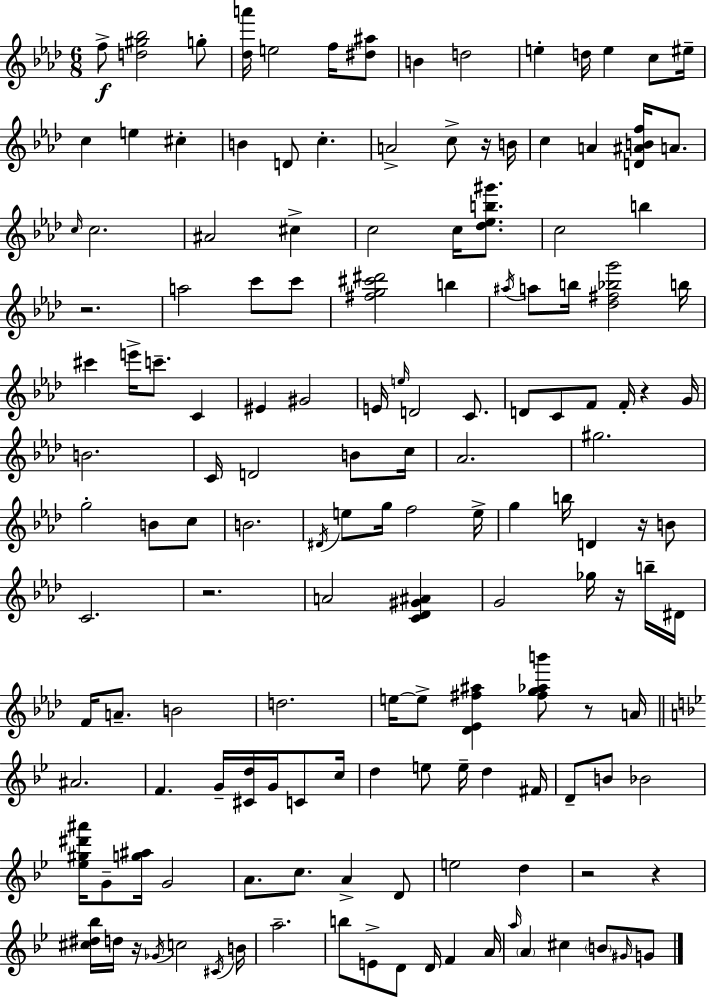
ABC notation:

X:1
T:
M:6/8
L:1/8
K:Ab
!f!!accent!f [=d^gb]4 .=g | [d=a']/2 =e4 f/2 [^d^a] | =B2 =d4 | .=e2 =d/2 =e2 c !tenuto!^e/2 |
c2 =e2 .^c2 | =B2 =D .c3 | !accent!=A4 !accent!c z/2 =B/2 | c2 =A2 [=D^A=Bf]/2 =A3/2 |
{c/2} c6 | ^A4 !accent!^c2 | c4 c/2 [de=b^g']3/2 | c4 =b2 |
z6 | =a4 c' c' | [^fg^c'^d']4 =b2 | {/^a/2} =a =b/2 [d^f_bg']4 =b/2 |
^c'2 !accent!=e'/2 !tenuto!=c'3/2 =C2 | ^E2 ^G4 | =E/2 {=e/2} =D4 C3/2 | =D C F .F/2 z2 G/2 |
=B6 | C/2 =D4 =B c/2 | A6 | ^g6 |
.g4 =B c | =B6 | {/^D/2} =e g/2 f4 !accent!=e/2 | g2 =b/2 =D2 z/2 =B |
C6 | z6 | =A4 [CD^G^A]2 | G4 _g/2 z/2 !tenuto!=b/2 ^D/2 |
F/2 !tenuto!=A3/2 =B4 | =d6 | =e/2- !accent!=e [D_E^f^a]2 [^fg_a=b'] z =A/2 ||
K:Bb
^A6 | F3 !tenuto!G/2 [^Cd]/2 G/2 =C =c/2 | d2 =e !tenuto!=e/2 d2 ^F/2 | !tenuto!D =B _B4 |
[e^g^d'^a']/2 !tenuto!=G [=g^a]/2 =G4 | A3/2 c3/2 !accent!A2 D | =e4 d2 | z4 z2 |
[^c^db]/2 =d/2 z/2 {/_G/2} =c4 {/^C/2} =B/2 | !tenuto!a6 | =b !accent!=E D D/2 F2 A/2 | {a/2} A2 ^c2 =B {^G/2} =G |]